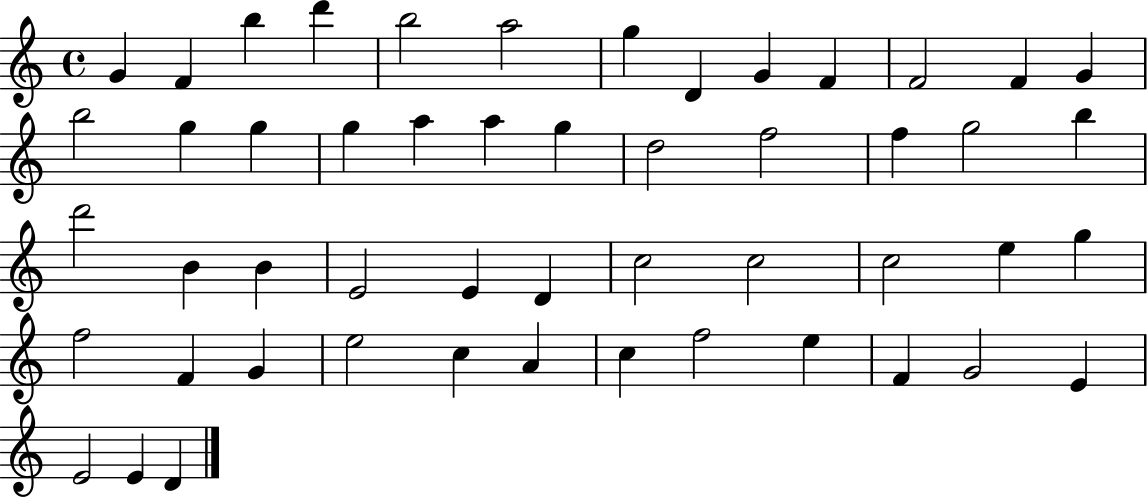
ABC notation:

X:1
T:
M:C
L:1/8
K:C
G2 F2 b2 d'2 | b4 a4 | g2 D2 G2 F2 | F4 F2 G2 |
b4 g2 g2 | g2 a2 a2 g2 | d4 f4 | f2 g4 b2 |
d'4 B2 B2 | E4 E2 D2 | c4 c4 | c4 e2 g2 |
f4 F2 G2 | e4 c2 A2 | c2 f4 e2 | F2 G4 E2 |
E4 E2 D2 |]